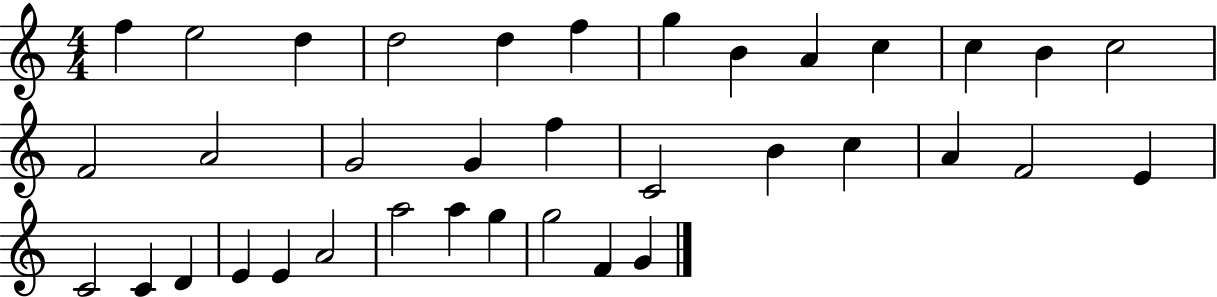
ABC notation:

X:1
T:
M:4/4
L:1/8
K:C
f2 e4 d2 | d4 d2 f2 | g2 B2 A2 c2 | c2 B2 c4 |
F4 A4 | G4 G2 f2 | C4 B2 c2 | A2 F4 E2 |
C4 C2 D2 | E2 E2 A4 | a4 a2 g2 | g4 F2 G2 |]